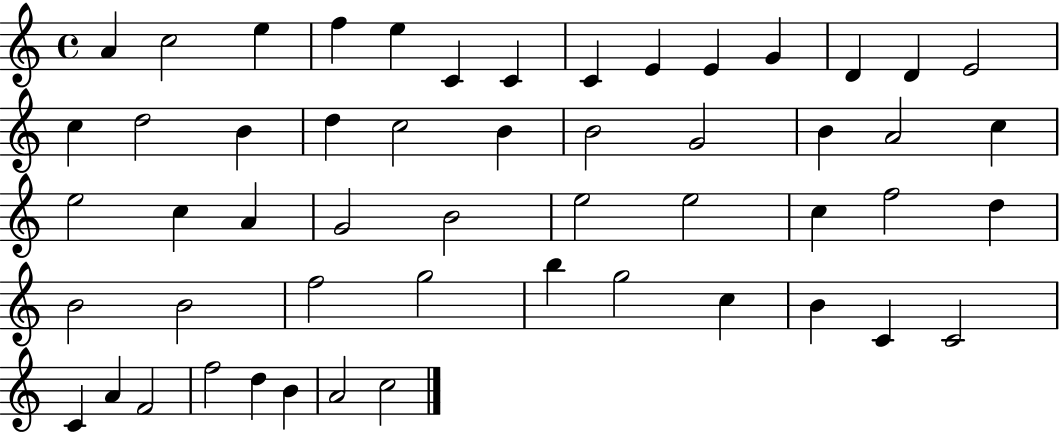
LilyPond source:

{
  \clef treble
  \time 4/4
  \defaultTimeSignature
  \key c \major
  a'4 c''2 e''4 | f''4 e''4 c'4 c'4 | c'4 e'4 e'4 g'4 | d'4 d'4 e'2 | \break c''4 d''2 b'4 | d''4 c''2 b'4 | b'2 g'2 | b'4 a'2 c''4 | \break e''2 c''4 a'4 | g'2 b'2 | e''2 e''2 | c''4 f''2 d''4 | \break b'2 b'2 | f''2 g''2 | b''4 g''2 c''4 | b'4 c'4 c'2 | \break c'4 a'4 f'2 | f''2 d''4 b'4 | a'2 c''2 | \bar "|."
}